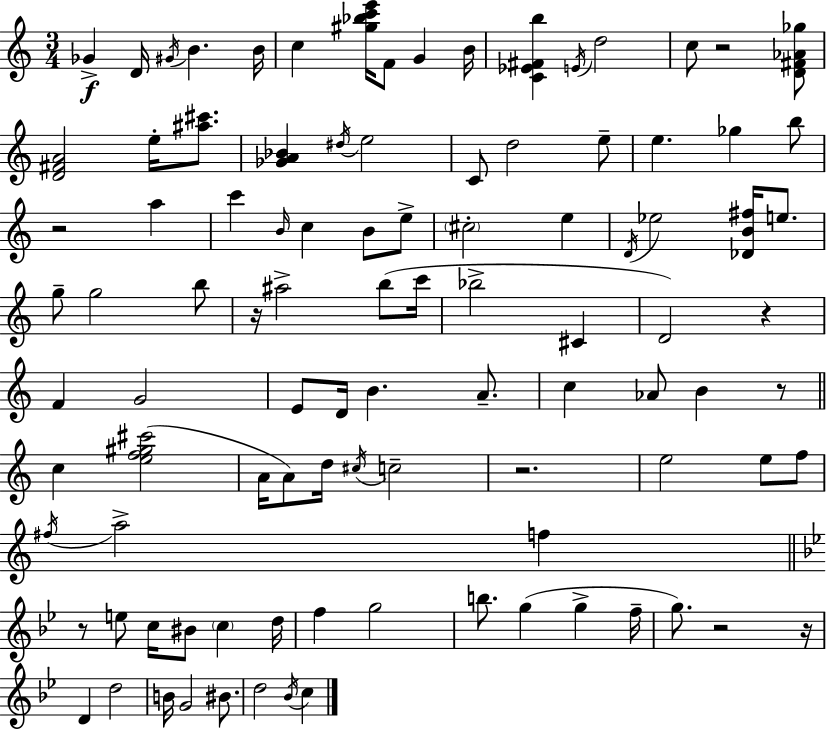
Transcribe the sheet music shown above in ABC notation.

X:1
T:
M:3/4
L:1/8
K:Am
!f!!accent!_G2 D/2 {/^G/2} B3 B/2 | c2 [^g_bc'e']/2 F =G2 =B/2 | [C_E^Fb]2 {/=E/2} d4 | c z4 [D^F_A_g] |
[D^FA]4 .e/2 [^a^c']3/2 | [_GA_B]2 {/^d/2} e4 | C d4 !tenuto!e | e3 _g2 b |
z4 a2 | c'2 {B/2} c2 B !accent!e | .^c4 e2 | {/D/2} _e4 [_DB^f]/2 =e3/2 |
!tenuto!g g4 b | z/2 !accent!^a4 (b c'/2 | !accent!_b4 ^C2 | D4) z2 |
F2 G4 | E D/2 B3 !tenuto!A3/2 | c2 _A B2 z ||
K:C
c2 ([ef^g^c']4 | A/2 A) d/2 {/^c/2} !tenuto!=c4 | z6 | e4 e f |
{/^f/2} !accent!a4 =f2 ||
K:Bb
z =e c/2 ^B c2 d/2 | f2 g4 | =b3/2 (g2 !accent!g2 !tenuto!f/2 | g3/2) z4 z/2 |
D2 d4 | =B/2 G4 ^B3/2 | d4 {/B/2} c2 |]